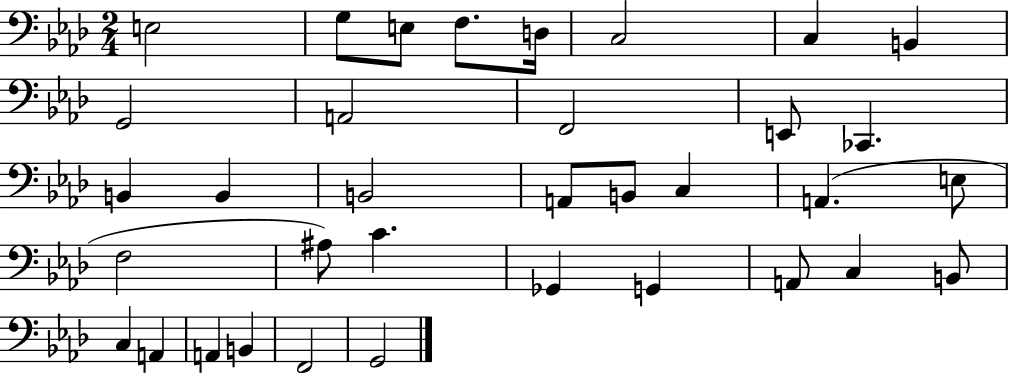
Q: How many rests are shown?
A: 0